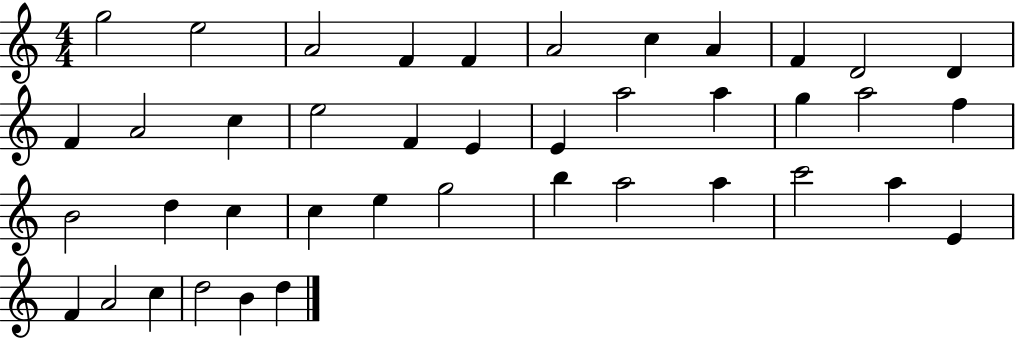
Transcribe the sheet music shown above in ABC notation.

X:1
T:
M:4/4
L:1/8
K:C
g4 e4 | A4 F2 F2 | A4 c2 A2 | F2 D4 D2 |
F2 A4 c2 | e4 F2 E2 | E2 a4 a2 | g2 a4 f2 |
B4 d2 c2 | c2 e2 g4 | b2 a4 a2 | c'4 a2 E2 |
F2 A4 c2 | d4 B2 d2 |]